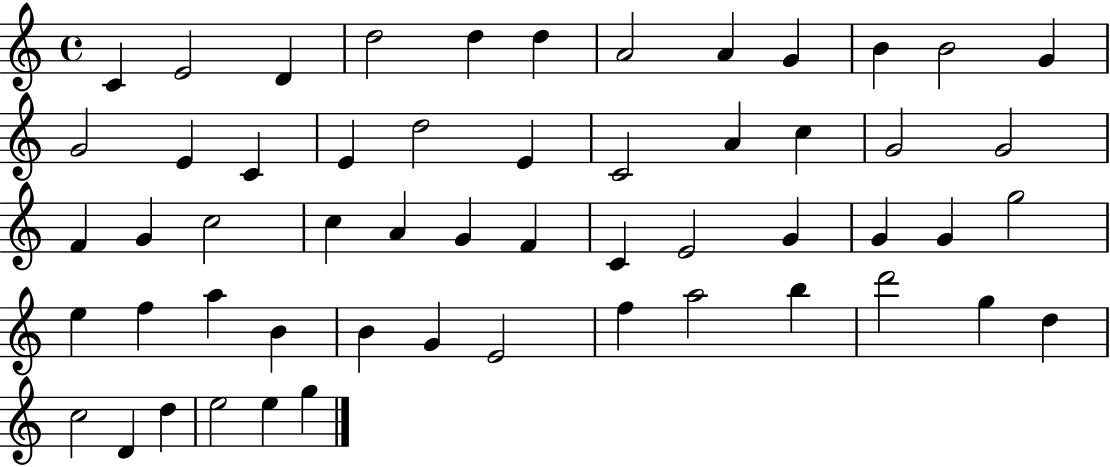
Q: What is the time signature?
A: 4/4